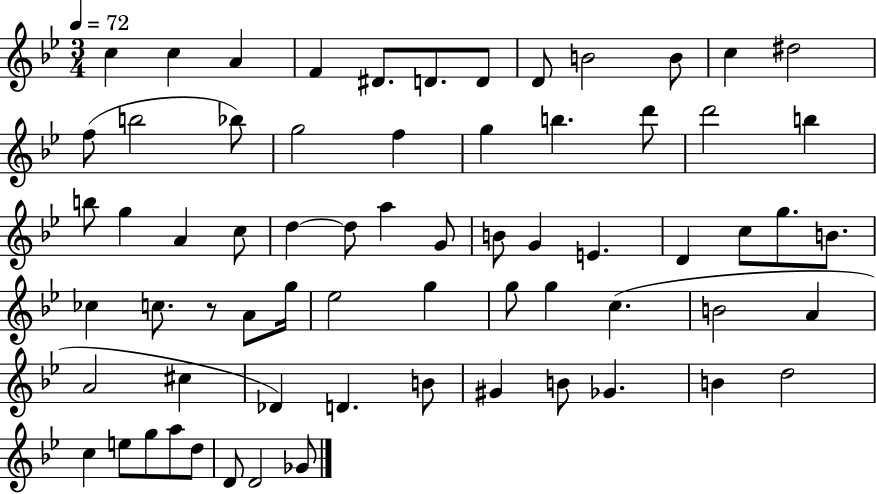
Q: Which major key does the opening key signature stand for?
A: Bb major